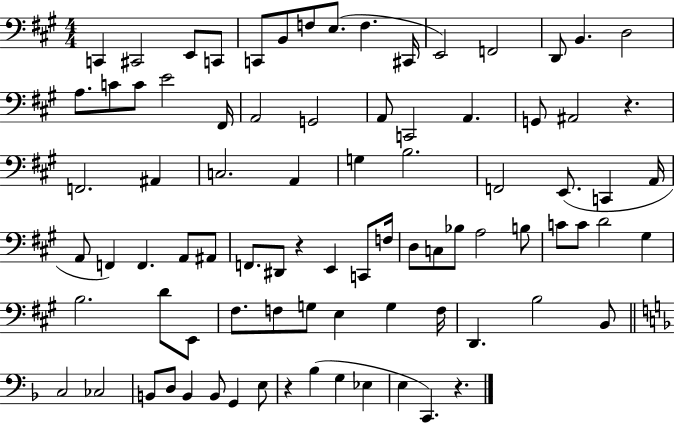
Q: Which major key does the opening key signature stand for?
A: A major